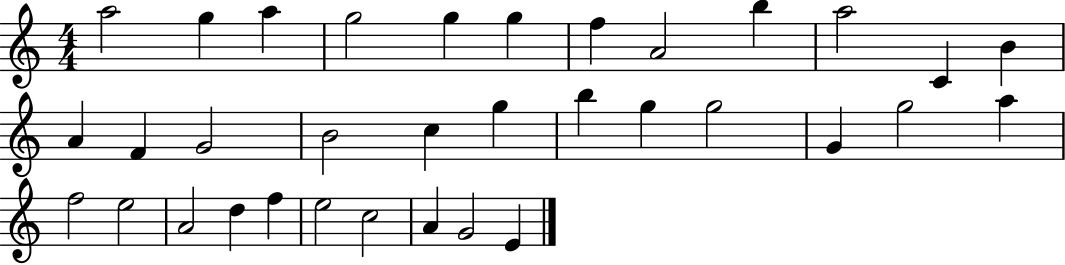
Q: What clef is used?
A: treble